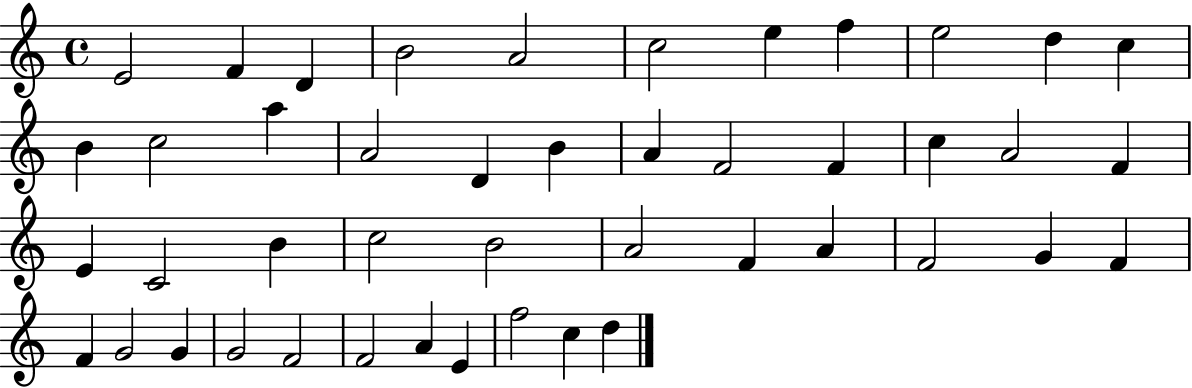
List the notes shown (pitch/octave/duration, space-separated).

E4/h F4/q D4/q B4/h A4/h C5/h E5/q F5/q E5/h D5/q C5/q B4/q C5/h A5/q A4/h D4/q B4/q A4/q F4/h F4/q C5/q A4/h F4/q E4/q C4/h B4/q C5/h B4/h A4/h F4/q A4/q F4/h G4/q F4/q F4/q G4/h G4/q G4/h F4/h F4/h A4/q E4/q F5/h C5/q D5/q